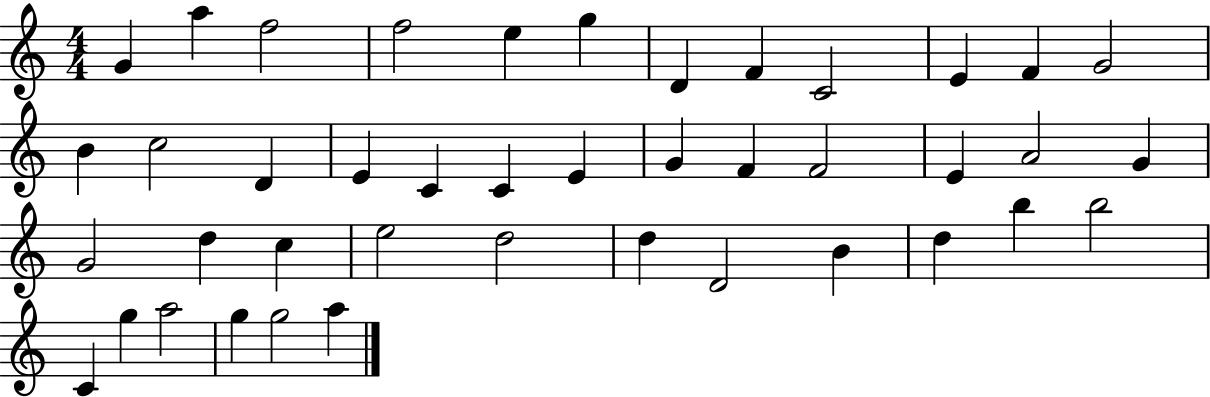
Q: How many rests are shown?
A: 0